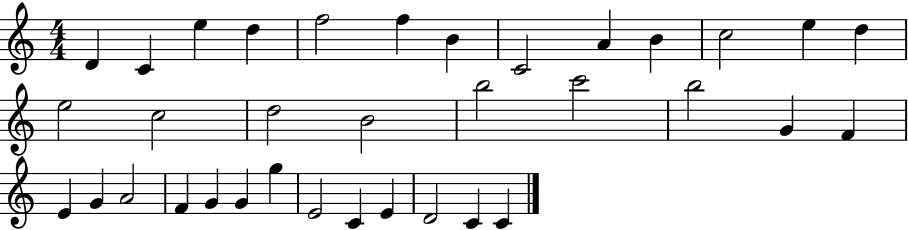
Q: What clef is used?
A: treble